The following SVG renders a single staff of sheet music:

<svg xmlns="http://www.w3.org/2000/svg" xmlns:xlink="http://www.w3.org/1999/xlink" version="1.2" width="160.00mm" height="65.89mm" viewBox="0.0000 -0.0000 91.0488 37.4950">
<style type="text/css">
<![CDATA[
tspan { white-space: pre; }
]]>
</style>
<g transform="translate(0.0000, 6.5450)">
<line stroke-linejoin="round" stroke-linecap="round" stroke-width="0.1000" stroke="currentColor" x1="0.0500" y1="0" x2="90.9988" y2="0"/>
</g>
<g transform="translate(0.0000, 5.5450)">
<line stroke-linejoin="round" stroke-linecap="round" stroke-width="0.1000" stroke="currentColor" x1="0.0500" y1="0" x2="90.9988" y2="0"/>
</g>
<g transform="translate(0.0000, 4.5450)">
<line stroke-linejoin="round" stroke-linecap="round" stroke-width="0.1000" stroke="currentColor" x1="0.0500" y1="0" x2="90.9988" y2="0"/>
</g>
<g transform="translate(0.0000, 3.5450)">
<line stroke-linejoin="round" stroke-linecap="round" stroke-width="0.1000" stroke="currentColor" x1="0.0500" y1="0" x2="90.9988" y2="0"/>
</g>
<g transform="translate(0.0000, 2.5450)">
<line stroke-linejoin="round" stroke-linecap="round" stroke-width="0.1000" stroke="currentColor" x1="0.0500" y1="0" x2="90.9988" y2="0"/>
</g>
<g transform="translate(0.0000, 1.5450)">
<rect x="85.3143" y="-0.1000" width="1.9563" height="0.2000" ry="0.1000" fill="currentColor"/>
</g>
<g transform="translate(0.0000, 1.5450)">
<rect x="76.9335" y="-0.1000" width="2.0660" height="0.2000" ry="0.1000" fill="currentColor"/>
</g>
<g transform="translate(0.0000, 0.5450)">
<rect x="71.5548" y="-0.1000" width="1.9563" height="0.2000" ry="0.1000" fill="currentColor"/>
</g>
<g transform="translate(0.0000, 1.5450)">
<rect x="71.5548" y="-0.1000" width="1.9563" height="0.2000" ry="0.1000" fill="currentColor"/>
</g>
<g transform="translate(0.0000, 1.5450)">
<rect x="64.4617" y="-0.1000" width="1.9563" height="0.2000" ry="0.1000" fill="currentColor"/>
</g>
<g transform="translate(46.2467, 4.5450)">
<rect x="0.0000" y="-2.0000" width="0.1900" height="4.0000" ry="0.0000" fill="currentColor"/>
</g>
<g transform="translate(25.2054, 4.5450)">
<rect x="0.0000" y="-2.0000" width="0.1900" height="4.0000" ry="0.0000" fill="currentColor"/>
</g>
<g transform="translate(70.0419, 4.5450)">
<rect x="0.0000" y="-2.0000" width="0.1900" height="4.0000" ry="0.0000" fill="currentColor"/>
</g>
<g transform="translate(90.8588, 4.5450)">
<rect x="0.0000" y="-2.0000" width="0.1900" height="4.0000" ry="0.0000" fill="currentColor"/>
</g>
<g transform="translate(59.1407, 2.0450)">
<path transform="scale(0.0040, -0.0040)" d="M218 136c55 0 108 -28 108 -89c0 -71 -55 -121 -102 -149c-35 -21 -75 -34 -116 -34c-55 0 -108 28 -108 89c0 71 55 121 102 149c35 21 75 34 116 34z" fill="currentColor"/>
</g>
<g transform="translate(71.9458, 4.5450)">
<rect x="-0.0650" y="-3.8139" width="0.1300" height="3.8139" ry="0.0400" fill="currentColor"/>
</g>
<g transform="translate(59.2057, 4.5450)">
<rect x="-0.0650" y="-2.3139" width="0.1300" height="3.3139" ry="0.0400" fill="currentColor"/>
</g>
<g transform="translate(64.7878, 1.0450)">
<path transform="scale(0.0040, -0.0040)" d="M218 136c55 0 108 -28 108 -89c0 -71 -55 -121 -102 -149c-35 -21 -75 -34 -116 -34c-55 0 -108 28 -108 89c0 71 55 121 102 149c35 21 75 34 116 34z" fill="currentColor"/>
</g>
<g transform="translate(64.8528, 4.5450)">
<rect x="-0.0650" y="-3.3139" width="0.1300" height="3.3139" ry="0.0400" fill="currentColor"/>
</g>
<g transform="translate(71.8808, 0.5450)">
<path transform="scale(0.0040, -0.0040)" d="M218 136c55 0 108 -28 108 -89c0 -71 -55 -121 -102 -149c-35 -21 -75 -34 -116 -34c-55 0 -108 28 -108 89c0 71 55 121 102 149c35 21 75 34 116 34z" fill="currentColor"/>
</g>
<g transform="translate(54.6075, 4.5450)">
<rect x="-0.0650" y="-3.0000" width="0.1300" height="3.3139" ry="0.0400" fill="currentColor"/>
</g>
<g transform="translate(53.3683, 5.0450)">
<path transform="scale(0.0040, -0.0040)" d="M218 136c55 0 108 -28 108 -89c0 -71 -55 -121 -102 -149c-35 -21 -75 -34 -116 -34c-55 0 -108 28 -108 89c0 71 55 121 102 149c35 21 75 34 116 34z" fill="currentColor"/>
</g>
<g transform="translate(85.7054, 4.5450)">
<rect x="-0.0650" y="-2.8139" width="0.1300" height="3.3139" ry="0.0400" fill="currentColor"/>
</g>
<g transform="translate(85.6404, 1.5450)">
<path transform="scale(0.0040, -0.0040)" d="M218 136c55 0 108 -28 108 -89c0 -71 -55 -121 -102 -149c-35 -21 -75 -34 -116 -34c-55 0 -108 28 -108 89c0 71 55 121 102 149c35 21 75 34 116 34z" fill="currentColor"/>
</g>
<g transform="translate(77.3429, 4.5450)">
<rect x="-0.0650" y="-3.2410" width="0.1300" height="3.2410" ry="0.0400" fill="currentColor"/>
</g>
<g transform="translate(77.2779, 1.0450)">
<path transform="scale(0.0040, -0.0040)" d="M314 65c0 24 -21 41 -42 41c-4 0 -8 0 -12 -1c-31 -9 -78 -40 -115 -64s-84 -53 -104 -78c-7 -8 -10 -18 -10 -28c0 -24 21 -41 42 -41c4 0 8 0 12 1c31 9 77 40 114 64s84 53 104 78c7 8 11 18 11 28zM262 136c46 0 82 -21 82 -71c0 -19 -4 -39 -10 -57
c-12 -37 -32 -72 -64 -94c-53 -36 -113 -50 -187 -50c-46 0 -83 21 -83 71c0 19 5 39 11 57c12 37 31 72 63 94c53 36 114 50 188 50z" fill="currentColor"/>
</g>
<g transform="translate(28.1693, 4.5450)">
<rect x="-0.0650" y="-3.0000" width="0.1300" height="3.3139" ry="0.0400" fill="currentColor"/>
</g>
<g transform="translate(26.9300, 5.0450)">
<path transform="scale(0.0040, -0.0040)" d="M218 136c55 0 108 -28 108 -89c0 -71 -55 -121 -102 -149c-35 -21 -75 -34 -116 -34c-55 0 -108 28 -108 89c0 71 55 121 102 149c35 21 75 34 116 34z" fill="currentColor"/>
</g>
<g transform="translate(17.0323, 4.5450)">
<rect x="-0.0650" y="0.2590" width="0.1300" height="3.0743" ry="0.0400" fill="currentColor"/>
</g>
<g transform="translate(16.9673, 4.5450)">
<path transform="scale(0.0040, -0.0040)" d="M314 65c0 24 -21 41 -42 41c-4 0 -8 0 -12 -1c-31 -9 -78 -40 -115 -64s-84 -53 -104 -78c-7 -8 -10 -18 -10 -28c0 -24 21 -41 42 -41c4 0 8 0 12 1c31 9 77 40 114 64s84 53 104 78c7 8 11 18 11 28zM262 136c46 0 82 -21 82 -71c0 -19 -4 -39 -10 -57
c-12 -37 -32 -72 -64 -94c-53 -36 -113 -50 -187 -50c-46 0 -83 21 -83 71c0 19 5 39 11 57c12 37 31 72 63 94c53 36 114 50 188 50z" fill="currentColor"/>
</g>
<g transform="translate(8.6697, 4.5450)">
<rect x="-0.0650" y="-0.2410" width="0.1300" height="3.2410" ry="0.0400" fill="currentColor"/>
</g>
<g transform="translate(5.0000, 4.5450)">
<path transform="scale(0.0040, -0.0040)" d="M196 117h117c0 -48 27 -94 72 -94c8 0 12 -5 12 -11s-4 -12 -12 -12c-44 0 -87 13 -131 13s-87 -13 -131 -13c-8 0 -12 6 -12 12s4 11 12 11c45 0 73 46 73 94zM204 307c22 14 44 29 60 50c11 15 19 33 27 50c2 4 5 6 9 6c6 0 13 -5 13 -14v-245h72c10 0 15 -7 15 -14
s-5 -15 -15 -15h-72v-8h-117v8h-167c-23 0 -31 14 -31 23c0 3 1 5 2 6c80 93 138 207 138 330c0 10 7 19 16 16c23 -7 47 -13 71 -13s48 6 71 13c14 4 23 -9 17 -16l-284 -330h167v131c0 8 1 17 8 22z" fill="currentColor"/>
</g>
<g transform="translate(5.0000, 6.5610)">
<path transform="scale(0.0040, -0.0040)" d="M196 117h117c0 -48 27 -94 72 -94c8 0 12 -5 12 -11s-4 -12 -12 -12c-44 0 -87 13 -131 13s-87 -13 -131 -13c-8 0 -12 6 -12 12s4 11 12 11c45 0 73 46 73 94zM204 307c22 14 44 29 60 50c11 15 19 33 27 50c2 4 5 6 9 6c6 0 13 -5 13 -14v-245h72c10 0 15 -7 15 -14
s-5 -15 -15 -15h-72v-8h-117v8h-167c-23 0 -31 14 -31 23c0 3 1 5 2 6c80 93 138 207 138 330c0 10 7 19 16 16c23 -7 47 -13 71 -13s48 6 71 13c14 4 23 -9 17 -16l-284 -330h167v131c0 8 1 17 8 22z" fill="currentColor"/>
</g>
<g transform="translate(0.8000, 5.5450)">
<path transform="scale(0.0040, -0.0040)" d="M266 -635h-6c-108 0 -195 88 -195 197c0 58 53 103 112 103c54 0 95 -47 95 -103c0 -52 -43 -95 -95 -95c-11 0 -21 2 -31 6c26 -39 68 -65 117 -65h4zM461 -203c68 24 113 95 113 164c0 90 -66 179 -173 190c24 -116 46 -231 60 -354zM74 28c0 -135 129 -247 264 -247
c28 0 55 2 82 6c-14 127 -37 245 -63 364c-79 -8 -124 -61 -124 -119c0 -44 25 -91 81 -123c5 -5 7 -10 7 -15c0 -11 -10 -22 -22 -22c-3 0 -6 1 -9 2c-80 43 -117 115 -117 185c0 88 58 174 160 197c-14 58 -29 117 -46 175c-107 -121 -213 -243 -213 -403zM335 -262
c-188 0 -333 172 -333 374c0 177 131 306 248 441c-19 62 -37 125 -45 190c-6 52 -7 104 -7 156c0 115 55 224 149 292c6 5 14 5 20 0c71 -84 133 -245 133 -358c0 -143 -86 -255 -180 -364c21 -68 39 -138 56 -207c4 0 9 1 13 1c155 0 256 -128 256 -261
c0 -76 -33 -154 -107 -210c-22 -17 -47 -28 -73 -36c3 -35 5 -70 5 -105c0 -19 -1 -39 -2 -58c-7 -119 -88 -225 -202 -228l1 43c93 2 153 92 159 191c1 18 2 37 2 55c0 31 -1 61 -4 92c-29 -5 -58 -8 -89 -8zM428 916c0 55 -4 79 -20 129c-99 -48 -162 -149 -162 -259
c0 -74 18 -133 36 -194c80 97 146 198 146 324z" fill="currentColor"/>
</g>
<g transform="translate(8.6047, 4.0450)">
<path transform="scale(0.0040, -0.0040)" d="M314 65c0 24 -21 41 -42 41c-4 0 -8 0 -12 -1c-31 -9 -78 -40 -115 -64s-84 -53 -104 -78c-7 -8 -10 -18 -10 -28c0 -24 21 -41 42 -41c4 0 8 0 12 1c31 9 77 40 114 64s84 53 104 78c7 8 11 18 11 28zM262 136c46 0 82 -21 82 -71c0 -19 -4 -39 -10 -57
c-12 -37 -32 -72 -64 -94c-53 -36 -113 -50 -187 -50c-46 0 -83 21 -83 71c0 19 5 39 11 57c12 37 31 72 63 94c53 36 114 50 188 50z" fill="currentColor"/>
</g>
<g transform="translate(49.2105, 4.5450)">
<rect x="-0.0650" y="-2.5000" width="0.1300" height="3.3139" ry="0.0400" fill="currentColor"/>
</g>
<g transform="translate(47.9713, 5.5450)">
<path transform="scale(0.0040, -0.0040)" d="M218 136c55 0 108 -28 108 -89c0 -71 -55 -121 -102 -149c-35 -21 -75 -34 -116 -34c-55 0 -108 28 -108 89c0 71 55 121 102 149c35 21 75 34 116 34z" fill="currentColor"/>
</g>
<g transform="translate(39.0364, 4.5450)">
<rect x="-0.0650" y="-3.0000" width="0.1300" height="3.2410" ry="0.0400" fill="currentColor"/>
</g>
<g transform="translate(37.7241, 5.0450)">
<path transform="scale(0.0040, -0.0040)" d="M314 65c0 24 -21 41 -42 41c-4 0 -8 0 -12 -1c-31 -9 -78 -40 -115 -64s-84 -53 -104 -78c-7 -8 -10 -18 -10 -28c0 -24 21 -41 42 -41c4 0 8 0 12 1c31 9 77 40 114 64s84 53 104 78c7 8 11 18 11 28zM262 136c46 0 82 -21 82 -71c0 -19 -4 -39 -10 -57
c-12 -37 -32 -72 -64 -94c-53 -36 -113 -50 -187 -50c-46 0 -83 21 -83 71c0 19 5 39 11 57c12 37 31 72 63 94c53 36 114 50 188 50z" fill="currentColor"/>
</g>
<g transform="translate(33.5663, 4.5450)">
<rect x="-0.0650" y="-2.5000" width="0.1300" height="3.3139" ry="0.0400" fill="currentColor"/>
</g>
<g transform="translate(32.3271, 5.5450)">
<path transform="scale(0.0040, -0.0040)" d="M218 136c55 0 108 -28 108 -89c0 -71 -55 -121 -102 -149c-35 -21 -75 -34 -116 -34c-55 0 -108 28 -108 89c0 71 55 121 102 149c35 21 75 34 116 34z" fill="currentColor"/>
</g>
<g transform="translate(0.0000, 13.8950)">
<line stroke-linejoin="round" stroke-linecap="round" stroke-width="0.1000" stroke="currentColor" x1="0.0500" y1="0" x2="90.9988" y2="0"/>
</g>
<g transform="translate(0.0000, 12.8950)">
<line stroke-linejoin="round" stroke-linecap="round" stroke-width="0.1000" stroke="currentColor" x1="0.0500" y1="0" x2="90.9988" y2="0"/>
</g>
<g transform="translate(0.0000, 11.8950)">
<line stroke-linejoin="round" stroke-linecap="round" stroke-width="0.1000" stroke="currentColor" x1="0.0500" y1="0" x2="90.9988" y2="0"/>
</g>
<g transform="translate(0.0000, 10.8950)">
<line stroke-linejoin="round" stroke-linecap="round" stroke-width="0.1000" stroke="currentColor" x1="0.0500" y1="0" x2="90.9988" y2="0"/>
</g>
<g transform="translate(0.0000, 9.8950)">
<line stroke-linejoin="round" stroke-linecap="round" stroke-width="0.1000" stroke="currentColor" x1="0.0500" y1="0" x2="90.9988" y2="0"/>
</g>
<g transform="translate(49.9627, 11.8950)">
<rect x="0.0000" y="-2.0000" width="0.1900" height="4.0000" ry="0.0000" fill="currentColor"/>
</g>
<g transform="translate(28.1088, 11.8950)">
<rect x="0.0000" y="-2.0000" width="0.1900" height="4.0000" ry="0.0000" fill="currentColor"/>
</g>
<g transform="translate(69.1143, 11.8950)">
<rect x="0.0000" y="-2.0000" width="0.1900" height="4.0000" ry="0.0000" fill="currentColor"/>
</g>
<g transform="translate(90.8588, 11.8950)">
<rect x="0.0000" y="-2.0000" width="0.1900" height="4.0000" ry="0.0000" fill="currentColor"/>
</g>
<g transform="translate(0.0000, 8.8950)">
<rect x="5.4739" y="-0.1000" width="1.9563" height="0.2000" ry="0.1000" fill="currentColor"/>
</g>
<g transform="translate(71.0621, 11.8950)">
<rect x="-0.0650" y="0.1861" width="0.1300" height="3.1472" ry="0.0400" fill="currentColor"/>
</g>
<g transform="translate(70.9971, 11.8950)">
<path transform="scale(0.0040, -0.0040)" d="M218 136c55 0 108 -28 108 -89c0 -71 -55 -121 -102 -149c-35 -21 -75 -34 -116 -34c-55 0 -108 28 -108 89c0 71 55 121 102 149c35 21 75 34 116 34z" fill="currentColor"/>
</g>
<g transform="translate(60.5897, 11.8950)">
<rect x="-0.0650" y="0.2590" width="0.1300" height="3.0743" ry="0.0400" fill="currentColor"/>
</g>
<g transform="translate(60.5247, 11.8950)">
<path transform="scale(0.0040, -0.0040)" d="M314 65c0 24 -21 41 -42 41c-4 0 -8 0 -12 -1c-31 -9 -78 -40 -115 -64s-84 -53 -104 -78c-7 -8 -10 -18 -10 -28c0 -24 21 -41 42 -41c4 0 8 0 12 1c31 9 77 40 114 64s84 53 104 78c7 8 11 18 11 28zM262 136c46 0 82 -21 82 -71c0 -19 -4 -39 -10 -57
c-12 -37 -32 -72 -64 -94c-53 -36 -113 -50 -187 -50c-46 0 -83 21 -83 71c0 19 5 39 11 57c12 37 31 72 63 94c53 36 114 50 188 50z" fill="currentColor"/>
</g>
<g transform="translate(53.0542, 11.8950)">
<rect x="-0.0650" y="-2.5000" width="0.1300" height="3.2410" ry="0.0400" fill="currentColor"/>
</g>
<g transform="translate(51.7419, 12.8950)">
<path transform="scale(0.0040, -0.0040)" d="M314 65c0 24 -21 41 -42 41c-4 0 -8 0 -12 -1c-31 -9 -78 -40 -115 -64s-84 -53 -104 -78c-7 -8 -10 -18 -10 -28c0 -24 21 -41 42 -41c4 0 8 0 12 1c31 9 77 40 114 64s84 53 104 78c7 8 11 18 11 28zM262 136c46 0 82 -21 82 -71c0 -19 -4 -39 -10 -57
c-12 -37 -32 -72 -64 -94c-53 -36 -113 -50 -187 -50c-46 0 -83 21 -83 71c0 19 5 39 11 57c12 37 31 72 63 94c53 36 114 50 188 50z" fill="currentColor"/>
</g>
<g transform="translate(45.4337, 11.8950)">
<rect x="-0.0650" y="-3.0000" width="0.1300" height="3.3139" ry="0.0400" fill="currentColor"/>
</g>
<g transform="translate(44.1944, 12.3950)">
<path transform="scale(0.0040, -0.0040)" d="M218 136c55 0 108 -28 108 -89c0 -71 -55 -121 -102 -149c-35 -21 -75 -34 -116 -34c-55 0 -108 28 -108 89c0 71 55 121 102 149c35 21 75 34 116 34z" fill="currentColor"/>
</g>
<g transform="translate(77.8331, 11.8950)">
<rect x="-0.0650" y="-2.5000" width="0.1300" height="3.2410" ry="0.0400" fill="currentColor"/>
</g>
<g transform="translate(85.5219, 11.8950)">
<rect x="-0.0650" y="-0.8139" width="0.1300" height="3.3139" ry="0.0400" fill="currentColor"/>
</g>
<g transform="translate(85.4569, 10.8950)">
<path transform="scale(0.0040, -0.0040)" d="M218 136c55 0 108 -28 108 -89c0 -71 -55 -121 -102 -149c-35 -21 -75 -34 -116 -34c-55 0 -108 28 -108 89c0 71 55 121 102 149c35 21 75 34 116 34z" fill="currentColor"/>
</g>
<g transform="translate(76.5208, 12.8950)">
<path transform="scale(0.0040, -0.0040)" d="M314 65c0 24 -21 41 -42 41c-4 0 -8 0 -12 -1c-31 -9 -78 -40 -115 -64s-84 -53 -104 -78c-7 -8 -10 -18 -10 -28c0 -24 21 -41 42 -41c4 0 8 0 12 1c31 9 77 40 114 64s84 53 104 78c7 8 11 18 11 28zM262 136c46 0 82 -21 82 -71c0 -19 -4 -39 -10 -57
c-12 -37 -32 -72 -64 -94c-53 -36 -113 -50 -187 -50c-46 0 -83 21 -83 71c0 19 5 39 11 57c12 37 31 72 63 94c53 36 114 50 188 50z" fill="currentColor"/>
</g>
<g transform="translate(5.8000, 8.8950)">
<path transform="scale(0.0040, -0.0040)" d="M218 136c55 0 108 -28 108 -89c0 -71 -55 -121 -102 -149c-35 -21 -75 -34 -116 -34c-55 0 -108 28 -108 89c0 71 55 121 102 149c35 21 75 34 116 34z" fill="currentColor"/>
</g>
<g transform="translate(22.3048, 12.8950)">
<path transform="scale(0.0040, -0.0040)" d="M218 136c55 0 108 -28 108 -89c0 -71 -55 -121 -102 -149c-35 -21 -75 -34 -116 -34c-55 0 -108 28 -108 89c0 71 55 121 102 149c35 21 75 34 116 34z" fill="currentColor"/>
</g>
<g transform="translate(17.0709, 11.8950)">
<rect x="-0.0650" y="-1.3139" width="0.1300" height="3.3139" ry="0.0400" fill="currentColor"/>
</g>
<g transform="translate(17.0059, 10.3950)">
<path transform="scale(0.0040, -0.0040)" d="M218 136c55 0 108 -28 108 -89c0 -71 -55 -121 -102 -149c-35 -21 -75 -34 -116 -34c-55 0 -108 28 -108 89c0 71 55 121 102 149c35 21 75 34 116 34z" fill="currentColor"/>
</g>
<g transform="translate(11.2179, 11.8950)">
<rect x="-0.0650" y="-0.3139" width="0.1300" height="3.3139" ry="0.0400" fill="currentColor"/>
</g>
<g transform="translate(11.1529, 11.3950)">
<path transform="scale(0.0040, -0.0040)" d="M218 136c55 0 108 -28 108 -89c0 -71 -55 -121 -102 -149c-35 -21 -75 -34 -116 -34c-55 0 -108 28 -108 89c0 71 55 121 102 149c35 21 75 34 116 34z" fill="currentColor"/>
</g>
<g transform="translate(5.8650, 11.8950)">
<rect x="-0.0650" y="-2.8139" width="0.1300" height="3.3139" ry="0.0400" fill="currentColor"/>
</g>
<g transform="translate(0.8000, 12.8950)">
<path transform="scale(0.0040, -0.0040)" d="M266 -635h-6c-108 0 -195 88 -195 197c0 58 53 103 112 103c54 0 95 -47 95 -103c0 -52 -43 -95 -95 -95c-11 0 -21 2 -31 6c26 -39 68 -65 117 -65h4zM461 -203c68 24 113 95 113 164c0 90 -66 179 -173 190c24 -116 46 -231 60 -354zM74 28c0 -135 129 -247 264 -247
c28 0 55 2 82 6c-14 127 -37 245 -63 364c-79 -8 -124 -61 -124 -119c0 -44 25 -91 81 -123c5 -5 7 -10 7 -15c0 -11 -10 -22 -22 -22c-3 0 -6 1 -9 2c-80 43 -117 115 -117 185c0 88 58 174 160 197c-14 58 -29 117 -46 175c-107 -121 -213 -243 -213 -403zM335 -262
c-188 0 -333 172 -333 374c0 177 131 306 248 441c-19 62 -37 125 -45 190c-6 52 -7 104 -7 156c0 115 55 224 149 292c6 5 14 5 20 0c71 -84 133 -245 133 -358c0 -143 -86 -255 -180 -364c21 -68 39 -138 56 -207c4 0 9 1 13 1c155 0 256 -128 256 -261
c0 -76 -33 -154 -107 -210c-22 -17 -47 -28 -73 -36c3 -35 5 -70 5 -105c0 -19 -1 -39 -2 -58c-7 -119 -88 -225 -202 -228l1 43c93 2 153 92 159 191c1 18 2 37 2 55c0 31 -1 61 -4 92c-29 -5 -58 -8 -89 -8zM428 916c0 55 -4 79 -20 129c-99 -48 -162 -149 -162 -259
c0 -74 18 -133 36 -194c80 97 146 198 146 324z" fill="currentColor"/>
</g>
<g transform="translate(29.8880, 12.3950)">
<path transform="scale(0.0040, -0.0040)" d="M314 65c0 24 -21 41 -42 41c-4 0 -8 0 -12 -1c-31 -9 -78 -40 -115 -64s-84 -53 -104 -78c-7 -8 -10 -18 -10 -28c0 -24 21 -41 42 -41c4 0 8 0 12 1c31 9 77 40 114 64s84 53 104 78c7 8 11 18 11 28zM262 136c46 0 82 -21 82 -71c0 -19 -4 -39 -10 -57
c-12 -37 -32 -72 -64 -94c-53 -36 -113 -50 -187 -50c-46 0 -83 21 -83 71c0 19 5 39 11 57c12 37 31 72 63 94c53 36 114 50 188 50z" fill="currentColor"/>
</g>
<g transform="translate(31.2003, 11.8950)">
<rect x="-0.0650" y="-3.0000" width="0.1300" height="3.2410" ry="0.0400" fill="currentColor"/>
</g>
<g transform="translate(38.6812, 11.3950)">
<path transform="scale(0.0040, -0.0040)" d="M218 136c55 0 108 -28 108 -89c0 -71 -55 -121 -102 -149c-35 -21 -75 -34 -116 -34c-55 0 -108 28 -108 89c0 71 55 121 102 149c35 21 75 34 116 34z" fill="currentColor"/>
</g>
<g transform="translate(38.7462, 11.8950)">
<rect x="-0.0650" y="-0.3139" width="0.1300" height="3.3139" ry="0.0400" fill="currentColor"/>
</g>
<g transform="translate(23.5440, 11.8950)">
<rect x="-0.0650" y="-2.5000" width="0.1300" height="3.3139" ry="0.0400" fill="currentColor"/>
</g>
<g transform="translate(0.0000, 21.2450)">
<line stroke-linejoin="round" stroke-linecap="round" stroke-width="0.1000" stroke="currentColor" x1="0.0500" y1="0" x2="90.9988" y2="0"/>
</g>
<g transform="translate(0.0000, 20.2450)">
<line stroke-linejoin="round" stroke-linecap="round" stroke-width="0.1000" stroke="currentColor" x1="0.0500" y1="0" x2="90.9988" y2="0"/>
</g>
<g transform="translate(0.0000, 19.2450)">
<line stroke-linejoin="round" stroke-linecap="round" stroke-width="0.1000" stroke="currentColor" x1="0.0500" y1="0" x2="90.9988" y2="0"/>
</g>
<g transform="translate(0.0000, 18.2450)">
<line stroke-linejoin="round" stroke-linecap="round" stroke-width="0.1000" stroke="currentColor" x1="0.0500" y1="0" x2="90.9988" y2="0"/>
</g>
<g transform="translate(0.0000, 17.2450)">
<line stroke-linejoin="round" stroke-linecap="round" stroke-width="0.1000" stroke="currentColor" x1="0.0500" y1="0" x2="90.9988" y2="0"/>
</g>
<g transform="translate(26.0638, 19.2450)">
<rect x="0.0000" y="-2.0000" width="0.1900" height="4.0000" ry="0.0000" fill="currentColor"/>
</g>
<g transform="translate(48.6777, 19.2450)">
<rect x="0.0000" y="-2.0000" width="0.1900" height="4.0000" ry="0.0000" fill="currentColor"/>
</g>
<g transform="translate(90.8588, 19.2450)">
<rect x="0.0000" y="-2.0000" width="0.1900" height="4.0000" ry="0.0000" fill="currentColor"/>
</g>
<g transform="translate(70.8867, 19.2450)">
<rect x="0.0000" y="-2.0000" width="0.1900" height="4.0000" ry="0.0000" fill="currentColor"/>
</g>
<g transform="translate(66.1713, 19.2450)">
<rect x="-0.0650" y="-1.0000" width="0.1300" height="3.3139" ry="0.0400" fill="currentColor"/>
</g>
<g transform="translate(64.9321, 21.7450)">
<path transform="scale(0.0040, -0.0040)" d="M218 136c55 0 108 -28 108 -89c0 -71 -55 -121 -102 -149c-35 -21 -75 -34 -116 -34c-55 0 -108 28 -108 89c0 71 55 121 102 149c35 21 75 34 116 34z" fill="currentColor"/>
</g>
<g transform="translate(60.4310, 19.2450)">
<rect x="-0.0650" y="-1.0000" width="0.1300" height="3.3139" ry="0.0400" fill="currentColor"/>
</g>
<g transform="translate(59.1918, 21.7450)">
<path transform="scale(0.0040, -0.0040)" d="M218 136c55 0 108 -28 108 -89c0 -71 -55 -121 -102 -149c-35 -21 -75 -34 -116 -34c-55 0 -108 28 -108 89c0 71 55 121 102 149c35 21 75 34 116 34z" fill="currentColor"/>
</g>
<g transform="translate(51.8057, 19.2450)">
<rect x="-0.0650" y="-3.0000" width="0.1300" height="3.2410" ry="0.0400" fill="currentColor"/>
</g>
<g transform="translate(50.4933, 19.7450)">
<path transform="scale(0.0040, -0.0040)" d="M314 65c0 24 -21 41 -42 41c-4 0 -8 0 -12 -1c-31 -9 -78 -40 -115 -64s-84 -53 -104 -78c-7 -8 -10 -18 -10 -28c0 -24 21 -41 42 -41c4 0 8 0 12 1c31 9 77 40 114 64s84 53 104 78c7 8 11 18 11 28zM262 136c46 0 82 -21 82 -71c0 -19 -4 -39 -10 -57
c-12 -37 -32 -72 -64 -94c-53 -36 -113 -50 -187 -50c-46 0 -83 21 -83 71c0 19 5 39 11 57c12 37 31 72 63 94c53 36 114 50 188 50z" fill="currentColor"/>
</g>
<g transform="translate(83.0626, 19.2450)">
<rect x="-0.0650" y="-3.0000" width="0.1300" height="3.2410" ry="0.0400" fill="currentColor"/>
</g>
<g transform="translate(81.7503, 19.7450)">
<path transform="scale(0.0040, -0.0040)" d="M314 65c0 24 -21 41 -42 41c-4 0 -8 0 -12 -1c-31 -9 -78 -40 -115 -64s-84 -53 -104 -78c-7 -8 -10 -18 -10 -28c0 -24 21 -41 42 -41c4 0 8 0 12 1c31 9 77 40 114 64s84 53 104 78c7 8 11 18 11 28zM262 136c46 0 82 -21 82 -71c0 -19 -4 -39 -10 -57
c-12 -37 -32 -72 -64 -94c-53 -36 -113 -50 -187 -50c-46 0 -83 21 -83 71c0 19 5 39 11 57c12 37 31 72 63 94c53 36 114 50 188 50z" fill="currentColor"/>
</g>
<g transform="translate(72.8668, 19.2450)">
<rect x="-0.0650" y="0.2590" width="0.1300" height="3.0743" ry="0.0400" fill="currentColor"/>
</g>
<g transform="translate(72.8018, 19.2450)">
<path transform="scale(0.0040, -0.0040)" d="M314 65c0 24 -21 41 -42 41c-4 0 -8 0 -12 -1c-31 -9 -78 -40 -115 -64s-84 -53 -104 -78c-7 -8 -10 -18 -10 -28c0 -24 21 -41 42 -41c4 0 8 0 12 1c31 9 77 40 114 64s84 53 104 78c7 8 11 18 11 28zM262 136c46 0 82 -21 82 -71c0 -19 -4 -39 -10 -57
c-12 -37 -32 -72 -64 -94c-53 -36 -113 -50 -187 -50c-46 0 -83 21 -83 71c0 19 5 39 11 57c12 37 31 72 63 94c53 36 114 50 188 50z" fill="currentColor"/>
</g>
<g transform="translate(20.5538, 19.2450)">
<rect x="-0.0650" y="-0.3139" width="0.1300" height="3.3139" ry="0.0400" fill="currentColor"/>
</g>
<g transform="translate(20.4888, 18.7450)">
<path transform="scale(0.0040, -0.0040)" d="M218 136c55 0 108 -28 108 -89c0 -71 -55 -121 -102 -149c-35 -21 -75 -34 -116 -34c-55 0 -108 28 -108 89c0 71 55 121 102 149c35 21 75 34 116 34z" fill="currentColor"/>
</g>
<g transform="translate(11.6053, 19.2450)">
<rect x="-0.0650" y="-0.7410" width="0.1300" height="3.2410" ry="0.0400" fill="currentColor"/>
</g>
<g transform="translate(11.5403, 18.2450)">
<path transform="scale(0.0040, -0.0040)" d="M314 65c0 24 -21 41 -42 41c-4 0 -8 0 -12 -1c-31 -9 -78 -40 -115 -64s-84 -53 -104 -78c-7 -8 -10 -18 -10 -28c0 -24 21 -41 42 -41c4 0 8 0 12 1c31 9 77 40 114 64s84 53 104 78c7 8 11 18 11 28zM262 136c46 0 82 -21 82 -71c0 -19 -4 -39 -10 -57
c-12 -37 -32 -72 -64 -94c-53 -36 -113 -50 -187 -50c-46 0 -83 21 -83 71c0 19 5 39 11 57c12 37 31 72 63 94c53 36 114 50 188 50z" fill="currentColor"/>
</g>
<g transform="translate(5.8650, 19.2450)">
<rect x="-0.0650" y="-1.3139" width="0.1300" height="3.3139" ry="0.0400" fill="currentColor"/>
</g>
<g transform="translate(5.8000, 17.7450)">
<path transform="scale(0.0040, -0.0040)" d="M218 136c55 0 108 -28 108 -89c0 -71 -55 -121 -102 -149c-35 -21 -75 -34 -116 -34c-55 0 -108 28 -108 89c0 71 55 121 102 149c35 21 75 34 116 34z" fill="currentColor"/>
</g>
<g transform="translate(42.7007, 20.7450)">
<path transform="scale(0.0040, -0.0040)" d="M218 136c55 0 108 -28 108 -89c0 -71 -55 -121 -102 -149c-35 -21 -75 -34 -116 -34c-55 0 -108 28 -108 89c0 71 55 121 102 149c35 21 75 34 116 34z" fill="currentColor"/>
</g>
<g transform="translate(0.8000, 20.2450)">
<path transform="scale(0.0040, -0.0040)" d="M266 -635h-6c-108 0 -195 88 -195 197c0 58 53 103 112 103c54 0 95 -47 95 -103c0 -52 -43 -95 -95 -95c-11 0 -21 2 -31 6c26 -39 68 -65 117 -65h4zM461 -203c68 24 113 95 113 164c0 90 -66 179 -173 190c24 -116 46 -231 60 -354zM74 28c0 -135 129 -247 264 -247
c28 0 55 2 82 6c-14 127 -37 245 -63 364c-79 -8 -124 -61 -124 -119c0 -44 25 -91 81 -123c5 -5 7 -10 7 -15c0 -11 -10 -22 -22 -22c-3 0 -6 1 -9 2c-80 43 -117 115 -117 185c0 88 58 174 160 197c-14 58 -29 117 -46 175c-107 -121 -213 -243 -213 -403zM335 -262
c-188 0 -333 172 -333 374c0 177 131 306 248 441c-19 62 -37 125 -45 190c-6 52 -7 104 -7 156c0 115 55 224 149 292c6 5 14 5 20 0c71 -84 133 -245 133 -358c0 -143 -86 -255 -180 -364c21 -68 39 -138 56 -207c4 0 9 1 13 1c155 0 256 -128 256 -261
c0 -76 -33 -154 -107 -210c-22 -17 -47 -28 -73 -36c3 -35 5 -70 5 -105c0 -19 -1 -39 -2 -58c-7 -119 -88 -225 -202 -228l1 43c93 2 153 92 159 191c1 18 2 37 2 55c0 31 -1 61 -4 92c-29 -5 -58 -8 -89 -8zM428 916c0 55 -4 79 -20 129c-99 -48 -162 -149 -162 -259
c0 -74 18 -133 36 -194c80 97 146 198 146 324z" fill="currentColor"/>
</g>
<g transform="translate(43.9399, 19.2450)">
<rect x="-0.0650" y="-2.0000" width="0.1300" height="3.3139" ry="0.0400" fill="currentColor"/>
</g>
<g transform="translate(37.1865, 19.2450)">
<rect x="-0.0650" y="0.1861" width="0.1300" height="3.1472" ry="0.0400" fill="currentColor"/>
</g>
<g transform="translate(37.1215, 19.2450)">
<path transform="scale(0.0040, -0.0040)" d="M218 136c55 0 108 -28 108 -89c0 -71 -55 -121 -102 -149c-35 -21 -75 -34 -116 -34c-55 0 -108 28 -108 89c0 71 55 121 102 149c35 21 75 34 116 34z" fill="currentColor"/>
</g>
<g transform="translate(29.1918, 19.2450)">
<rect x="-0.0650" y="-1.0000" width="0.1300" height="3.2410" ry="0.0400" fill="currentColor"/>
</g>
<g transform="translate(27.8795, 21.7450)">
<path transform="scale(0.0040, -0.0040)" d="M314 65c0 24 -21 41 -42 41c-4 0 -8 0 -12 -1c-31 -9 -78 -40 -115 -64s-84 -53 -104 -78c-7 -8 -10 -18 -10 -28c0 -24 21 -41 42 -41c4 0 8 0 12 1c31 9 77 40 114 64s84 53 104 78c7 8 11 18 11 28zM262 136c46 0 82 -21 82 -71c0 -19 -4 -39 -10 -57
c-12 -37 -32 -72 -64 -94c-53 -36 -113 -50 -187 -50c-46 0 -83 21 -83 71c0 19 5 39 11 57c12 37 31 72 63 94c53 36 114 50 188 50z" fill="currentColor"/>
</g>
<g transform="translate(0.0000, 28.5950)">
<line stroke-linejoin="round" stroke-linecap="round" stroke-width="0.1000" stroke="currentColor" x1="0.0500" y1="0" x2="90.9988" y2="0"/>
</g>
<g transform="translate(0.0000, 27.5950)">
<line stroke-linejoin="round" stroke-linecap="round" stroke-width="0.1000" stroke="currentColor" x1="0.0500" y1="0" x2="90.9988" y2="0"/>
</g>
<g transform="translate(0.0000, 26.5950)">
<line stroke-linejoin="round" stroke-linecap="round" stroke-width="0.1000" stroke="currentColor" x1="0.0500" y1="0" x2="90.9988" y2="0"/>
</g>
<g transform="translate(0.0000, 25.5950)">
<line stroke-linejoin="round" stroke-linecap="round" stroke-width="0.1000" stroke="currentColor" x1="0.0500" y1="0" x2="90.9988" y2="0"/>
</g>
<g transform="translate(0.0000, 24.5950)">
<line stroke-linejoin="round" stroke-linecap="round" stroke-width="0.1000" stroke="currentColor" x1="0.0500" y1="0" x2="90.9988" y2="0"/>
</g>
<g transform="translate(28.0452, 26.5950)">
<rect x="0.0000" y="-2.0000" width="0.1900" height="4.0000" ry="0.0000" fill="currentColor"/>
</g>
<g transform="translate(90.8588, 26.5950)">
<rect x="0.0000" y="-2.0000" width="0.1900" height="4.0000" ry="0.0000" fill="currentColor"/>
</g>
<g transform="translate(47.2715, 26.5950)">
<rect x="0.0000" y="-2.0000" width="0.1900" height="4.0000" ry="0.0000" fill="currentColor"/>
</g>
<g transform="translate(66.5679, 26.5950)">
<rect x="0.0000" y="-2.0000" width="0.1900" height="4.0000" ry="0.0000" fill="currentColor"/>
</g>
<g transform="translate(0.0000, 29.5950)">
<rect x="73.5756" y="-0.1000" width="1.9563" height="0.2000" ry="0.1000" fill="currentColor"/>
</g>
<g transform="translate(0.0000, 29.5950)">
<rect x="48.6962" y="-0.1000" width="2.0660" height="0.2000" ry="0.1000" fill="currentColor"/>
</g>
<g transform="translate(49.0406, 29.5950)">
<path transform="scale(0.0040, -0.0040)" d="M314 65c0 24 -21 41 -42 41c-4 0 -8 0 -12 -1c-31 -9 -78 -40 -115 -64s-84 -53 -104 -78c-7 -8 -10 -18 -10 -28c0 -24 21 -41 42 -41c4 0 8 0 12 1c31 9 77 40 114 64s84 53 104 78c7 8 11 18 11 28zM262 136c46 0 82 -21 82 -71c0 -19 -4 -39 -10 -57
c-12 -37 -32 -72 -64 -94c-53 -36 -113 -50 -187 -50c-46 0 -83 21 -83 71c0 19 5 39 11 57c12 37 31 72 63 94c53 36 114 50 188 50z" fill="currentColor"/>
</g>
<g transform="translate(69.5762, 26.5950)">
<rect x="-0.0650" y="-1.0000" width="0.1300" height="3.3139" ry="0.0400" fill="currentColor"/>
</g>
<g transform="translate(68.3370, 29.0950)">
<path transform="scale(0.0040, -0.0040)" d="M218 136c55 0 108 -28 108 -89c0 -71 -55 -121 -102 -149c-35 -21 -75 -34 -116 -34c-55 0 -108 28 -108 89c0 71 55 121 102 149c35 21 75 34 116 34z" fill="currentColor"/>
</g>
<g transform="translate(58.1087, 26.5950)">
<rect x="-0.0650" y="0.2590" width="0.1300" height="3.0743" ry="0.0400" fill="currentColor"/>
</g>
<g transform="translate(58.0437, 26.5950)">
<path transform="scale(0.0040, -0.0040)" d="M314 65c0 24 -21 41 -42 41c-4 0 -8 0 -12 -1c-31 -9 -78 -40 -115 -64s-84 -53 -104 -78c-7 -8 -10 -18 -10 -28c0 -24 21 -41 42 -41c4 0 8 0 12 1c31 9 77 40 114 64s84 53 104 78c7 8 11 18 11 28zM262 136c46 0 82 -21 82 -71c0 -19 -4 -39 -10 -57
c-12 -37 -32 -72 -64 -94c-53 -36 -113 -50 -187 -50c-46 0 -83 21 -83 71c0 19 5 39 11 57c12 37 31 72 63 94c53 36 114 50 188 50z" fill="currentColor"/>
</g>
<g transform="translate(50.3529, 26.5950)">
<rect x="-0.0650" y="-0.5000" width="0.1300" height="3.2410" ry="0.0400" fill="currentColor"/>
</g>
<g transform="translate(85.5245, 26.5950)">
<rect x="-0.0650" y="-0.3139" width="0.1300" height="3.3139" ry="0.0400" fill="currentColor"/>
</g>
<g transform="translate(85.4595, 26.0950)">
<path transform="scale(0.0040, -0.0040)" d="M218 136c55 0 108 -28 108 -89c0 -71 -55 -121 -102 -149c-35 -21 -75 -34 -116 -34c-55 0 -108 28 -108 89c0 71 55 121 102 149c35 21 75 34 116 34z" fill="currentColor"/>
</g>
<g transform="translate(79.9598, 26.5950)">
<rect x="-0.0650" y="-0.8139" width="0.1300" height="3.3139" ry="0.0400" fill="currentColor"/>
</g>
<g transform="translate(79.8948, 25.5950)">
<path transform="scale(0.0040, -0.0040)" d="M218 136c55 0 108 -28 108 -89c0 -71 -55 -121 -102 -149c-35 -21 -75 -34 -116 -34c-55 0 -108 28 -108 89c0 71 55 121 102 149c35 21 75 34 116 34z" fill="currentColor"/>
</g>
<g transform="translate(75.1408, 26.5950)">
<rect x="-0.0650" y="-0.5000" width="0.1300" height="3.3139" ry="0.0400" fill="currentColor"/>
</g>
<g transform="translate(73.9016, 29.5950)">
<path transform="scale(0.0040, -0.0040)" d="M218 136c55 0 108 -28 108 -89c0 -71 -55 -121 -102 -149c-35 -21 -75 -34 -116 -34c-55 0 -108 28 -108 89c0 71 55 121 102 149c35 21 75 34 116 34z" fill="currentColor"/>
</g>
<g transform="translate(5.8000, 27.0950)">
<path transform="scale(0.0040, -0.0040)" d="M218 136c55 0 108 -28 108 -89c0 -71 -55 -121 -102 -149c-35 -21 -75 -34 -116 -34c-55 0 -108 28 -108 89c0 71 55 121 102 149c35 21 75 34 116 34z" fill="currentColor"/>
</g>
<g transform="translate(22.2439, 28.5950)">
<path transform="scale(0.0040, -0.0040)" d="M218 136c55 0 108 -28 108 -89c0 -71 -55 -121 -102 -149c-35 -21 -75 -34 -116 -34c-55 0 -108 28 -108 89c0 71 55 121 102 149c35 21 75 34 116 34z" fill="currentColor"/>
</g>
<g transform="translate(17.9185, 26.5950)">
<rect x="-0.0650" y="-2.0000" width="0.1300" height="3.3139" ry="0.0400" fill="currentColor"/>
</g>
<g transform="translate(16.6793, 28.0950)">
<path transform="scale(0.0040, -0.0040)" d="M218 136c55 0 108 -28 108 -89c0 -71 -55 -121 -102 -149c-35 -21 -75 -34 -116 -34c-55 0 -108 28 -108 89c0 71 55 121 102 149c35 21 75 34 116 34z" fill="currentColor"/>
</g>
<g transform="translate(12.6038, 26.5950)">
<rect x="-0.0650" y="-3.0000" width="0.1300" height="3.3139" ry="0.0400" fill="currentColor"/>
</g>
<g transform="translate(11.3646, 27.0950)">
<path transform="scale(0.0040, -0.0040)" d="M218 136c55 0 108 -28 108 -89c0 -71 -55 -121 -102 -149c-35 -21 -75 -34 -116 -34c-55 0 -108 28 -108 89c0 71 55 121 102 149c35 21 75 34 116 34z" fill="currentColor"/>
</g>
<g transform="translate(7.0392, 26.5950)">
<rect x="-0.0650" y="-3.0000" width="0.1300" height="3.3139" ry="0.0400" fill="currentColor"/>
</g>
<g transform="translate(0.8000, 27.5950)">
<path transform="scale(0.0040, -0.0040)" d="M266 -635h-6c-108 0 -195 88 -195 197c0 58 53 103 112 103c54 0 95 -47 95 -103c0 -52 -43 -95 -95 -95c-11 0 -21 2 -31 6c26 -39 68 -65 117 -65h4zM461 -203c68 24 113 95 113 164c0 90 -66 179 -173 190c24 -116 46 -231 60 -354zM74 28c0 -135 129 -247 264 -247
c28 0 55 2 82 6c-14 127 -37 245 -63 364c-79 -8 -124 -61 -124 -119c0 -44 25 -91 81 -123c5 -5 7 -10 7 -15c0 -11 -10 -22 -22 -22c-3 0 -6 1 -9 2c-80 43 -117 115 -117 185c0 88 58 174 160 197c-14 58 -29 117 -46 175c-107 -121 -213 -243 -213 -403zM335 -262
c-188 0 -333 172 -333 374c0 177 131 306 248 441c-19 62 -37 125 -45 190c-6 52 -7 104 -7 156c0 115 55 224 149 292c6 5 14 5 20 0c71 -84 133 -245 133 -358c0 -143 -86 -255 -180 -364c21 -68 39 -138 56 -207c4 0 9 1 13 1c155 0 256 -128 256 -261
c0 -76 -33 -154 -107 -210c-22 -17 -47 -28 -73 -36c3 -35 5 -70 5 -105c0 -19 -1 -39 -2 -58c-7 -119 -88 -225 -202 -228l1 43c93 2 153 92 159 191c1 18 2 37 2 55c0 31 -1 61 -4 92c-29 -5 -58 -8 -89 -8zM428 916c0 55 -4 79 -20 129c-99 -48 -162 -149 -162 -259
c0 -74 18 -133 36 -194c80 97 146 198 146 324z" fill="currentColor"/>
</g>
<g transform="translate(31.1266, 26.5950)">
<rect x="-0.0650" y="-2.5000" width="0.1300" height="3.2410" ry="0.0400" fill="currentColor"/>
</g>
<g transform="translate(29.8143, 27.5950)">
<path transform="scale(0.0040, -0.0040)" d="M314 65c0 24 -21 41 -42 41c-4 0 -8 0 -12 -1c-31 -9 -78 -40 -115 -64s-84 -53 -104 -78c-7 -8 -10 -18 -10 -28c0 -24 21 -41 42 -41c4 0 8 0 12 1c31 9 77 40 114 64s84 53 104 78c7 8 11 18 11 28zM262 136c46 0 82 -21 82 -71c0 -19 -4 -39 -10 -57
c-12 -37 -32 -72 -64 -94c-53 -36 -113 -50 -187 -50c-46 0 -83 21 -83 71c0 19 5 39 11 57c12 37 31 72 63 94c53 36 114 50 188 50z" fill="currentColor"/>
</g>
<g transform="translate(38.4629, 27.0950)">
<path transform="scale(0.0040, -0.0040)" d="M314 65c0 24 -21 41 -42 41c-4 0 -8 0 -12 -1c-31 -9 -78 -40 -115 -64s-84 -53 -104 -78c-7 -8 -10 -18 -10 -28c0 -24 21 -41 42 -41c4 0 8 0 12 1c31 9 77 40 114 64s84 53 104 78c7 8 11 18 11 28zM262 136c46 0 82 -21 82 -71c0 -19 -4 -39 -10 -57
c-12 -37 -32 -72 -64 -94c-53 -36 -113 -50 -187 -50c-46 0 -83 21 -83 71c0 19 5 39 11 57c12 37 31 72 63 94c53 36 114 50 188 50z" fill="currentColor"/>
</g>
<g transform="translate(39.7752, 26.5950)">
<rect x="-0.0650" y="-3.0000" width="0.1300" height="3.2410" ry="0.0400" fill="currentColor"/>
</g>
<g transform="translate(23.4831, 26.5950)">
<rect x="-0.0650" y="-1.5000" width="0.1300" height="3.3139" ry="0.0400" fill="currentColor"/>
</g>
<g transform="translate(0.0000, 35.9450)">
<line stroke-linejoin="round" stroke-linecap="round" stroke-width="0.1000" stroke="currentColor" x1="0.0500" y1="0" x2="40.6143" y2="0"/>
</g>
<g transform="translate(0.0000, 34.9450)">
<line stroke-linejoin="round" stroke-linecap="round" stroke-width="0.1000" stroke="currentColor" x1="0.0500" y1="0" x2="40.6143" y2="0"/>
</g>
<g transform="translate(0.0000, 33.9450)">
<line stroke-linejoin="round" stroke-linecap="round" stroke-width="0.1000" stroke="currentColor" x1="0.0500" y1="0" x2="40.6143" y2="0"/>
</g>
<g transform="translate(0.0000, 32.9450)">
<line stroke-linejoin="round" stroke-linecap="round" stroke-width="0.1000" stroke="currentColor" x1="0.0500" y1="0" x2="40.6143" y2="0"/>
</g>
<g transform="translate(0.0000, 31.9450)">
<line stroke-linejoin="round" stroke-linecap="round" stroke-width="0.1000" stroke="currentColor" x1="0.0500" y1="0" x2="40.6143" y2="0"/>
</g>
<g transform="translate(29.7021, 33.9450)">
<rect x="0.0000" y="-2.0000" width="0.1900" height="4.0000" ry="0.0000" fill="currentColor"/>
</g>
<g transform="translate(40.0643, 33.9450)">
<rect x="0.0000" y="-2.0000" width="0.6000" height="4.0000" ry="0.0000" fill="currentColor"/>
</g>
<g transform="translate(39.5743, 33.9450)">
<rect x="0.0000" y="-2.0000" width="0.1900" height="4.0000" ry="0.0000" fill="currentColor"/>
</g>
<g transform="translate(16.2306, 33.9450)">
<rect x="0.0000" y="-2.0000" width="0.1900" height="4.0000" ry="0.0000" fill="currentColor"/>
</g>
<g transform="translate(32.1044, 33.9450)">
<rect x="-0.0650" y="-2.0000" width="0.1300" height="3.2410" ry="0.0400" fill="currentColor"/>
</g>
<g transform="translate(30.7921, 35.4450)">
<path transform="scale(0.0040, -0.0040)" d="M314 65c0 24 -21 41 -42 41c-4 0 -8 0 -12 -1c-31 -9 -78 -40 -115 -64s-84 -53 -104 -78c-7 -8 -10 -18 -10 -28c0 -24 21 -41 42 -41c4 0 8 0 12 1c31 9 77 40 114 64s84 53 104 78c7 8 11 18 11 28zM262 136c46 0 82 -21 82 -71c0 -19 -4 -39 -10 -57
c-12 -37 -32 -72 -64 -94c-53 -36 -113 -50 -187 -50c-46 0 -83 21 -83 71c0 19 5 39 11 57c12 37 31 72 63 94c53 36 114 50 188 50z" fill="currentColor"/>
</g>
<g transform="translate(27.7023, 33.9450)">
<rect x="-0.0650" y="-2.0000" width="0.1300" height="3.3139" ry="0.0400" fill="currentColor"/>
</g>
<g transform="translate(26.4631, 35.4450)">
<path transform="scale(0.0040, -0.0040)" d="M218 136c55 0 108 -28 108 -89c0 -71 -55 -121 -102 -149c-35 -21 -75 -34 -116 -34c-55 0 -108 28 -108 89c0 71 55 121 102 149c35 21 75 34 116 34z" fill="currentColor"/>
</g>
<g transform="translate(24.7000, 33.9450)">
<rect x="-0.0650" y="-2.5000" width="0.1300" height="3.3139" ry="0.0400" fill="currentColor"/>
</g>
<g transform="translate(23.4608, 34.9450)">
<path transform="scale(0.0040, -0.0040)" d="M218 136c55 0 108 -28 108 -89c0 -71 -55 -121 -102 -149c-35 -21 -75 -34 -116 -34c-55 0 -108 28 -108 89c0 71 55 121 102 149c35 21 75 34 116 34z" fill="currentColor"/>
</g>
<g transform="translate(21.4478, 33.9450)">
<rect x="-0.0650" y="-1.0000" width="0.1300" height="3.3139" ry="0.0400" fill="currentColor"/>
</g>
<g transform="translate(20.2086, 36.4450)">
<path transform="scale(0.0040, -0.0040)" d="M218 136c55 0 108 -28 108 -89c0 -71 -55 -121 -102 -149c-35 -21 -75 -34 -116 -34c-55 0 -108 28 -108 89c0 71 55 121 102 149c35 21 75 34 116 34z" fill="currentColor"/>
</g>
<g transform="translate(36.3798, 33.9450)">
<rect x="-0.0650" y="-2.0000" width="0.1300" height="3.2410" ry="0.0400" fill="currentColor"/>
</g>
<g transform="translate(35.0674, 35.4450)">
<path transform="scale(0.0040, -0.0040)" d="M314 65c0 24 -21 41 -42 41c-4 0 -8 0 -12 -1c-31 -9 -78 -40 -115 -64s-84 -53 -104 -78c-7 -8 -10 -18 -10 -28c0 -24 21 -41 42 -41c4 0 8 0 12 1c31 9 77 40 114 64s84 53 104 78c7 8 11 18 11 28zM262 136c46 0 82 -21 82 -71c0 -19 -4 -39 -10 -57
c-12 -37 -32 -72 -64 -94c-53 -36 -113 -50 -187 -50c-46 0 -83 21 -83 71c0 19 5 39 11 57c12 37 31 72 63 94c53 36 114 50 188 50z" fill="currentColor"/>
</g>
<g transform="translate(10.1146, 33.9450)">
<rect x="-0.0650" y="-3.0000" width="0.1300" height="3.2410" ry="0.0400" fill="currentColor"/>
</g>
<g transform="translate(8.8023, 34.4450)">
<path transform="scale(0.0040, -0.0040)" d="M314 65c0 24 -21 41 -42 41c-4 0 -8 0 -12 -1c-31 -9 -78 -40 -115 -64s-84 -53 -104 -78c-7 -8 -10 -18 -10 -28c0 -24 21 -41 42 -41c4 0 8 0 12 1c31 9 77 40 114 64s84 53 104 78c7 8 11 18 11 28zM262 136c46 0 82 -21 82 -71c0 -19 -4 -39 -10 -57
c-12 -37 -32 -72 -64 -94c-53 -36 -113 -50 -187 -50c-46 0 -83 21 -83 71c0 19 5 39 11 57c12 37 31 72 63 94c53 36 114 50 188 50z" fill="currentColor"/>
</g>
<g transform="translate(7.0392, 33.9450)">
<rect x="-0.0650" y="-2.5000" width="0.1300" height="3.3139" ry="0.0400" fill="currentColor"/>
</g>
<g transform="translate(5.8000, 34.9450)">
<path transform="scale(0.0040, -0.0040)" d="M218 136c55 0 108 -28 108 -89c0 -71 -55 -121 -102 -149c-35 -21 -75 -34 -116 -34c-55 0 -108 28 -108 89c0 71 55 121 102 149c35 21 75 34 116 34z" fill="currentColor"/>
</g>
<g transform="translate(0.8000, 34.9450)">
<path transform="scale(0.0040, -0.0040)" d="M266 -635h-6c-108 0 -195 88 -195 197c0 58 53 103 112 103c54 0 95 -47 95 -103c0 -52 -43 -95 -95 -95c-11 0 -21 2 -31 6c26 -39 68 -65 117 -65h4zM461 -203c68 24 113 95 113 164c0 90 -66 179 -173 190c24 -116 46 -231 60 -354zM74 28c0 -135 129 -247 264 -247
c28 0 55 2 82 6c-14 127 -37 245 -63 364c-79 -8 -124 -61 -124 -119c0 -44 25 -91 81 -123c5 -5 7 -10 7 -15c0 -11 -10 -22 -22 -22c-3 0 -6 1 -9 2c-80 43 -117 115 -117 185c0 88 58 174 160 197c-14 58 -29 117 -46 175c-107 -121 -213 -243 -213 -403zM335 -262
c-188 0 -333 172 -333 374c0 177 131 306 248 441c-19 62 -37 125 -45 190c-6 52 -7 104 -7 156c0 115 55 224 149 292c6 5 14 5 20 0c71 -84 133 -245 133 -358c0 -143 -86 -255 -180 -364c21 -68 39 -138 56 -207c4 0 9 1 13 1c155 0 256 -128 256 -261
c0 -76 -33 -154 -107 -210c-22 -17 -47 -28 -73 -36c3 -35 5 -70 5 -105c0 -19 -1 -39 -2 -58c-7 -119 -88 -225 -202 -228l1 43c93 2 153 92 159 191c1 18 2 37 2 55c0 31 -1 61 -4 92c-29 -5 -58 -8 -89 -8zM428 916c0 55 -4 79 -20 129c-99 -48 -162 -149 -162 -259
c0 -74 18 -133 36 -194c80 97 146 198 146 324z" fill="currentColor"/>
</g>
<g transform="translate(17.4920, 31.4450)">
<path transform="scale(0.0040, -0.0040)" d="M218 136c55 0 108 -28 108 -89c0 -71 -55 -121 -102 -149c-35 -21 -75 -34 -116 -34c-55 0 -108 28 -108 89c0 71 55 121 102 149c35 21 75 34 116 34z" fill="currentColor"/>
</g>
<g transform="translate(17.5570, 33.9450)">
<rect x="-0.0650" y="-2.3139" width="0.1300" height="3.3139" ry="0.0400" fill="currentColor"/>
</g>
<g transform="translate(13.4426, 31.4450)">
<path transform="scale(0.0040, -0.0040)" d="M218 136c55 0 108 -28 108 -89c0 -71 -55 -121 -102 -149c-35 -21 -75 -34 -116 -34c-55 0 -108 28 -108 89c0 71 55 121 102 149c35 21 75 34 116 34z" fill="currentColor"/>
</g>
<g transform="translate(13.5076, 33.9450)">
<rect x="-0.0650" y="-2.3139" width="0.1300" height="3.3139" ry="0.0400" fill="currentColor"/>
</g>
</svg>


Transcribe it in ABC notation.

X:1
T:
M:4/4
L:1/8
K:C
c4 B4 | A2 G2 A4 | G2 A2 g2 b2 | c'2 b4 a2 |
a2 c2 e2 G2 | A4 c2 A2 | G4 B4 | B2 G4 d2 |
e2 d4 c2 | D4 B2 F2 | A4 D2 D2 | B4 A4 |
A2 A2 F2 E2 | G4 A4 | C4 B4 | D2 C2 d2 c2 |
G2 A4 g2 | g2 D2 G2 F2 | F4 F4 |]